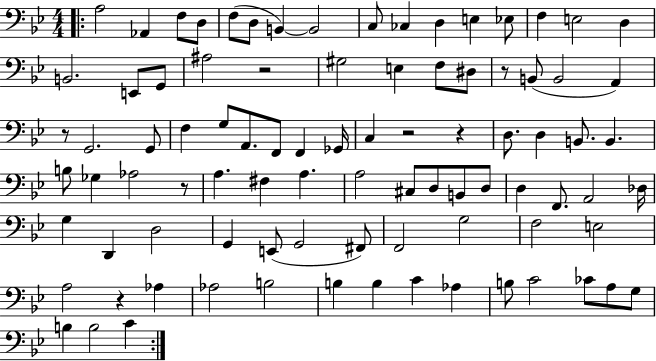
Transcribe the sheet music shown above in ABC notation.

X:1
T:
M:4/4
L:1/8
K:Bb clef=bass
|: A,4 _A,,2 F, D, | (F, D, =B,,2-) =B,,4 | C, _C,2 D,2 =E,2 _E, | F,2 =E,4 D,2 |
=B,,6 =E,, G,, | ^A,4 z4 | ^G,4 =E,2 F, ^D, | z (=B,, =B,,4 A,,2) |
z G,,6 G,, | F,2 G, A,,3/2 F,, F,,2 _G,,/2 | C,2 z4 z2 | D,3/2 D,2 =B,,3/2 =B,,3 |
=B, _G,2 _A,4 z | A,3 ^F,2 A,3 | A,4 ^C, D, =B,, D, | D,2 F,,3/2 A,,4 _D,/2 |
G,2 D,,2 D,4 | G,,2 (=E,, G,,4 ^F,,) | F,,4 G,4 | F,4 =E,4 |
A,4 z2 _A,2 | _A,4 =B,4 | =B,2 =B,2 C2 _A,2 | =B, C4 _C A, G, |
=B,2 =B,4 C2 :|